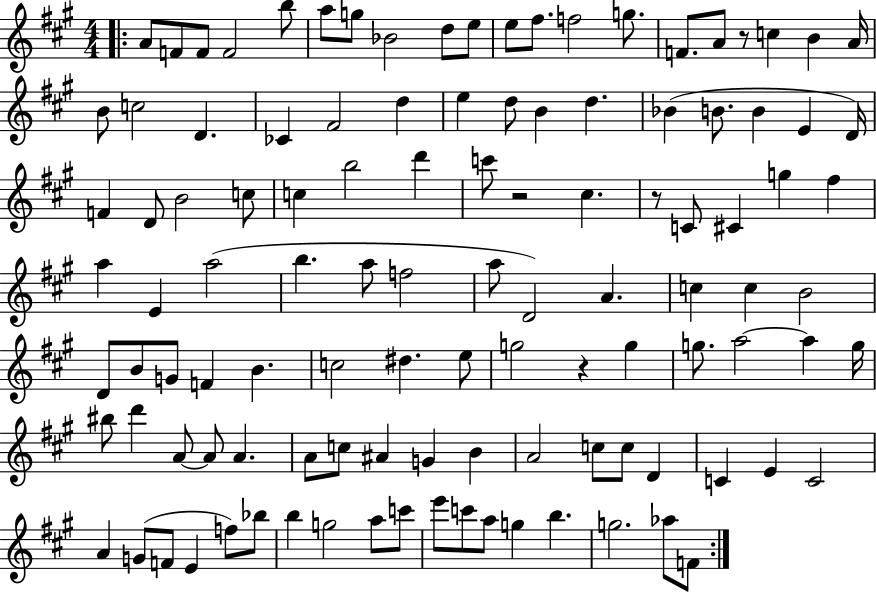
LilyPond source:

{
  \clef treble
  \numericTimeSignature
  \time 4/4
  \key a \major
  \repeat volta 2 { \bar ".|:" a'8 f'8 f'8 f'2 b''8 | a''8 g''8 bes'2 d''8 e''8 | e''8 fis''8. f''2 g''8. | f'8. a'8 r8 c''4 b'4 a'16 | \break b'8 c''2 d'4. | ces'4 fis'2 d''4 | e''4 d''8 b'4 d''4. | bes'4( b'8. b'4 e'4 d'16) | \break f'4 d'8 b'2 c''8 | c''4 b''2 d'''4 | c'''8 r2 cis''4. | r8 c'8 cis'4 g''4 fis''4 | \break a''4 e'4 a''2( | b''4. a''8 f''2 | a''8 d'2) a'4. | c''4 c''4 b'2 | \break d'8 b'8 g'8 f'4 b'4. | c''2 dis''4. e''8 | g''2 r4 g''4 | g''8. a''2~ a''4 g''16 | \break bis''8 d'''4 a'8~ a'8 a'4. | a'8 c''8 ais'4 g'4 b'4 | a'2 c''8 c''8 d'4 | c'4 e'4 c'2 | \break a'4 g'8( f'8 e'4 f''8) bes''8 | b''4 g''2 a''8 c'''8 | e'''8 c'''8 a''8 g''4 b''4. | g''2. aes''8 f'8 | \break }
}